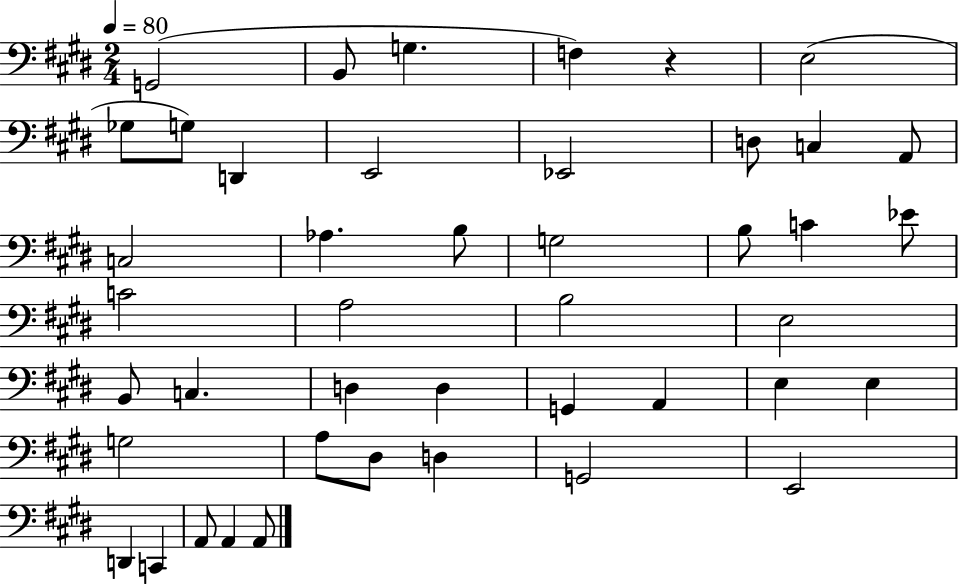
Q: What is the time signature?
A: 2/4